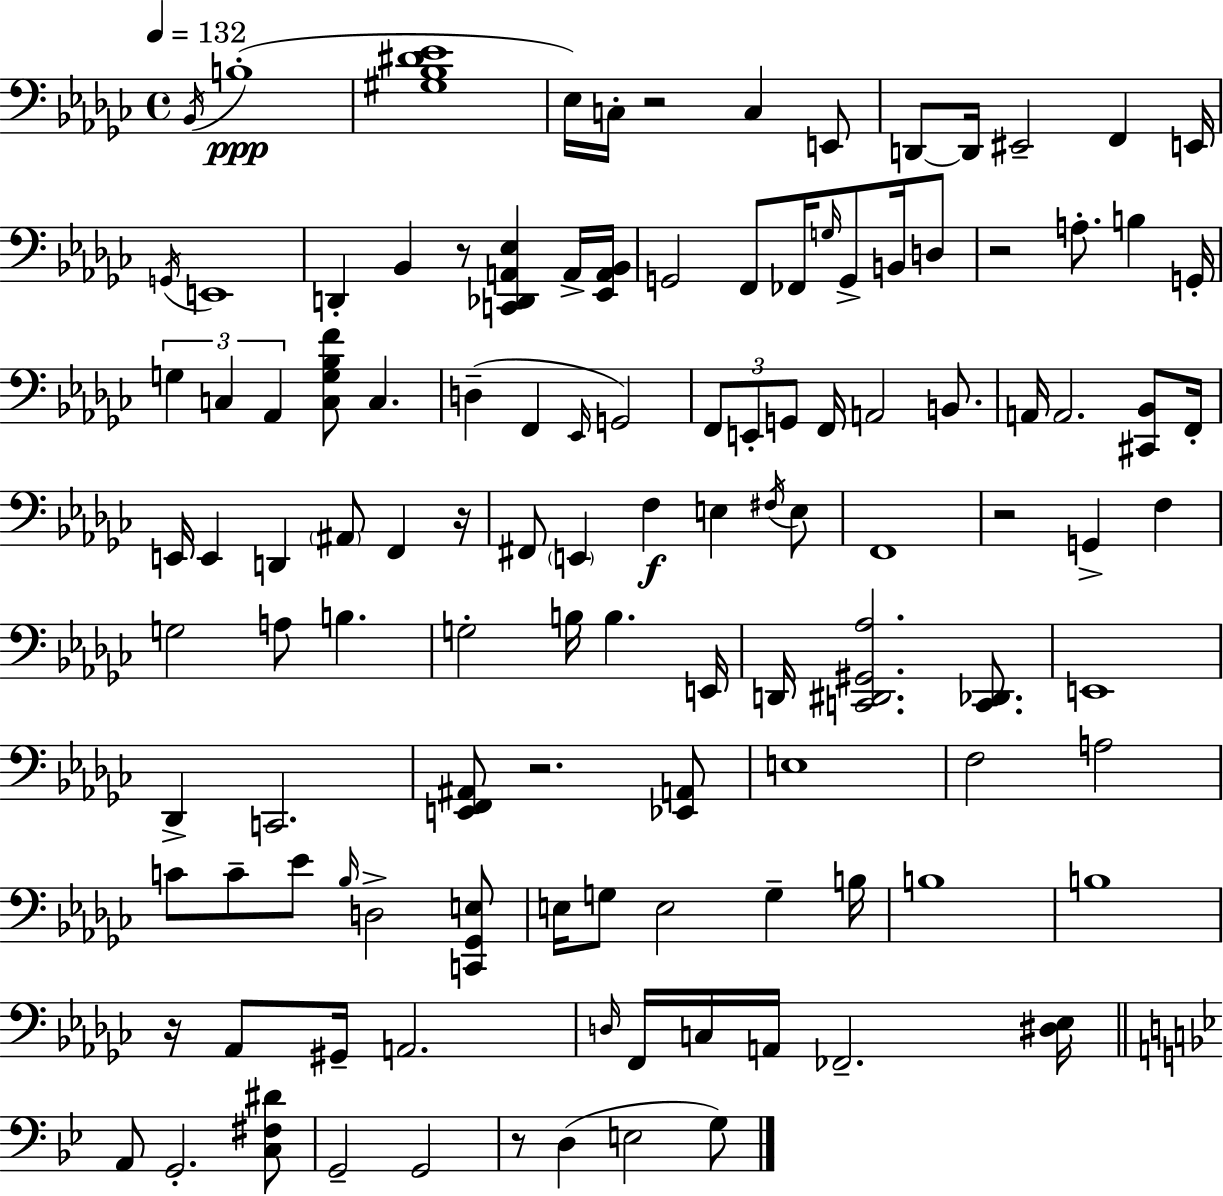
{
  \clef bass
  \time 4/4
  \defaultTimeSignature
  \key ees \minor
  \tempo 4 = 132
  \acciaccatura { bes,16 }\ppp b1-.( | <gis bes dis' ees'>1 | ees16) c16-. r2 c4 e,8 | d,8~ d,16 eis,2-- f,4 e,16 | \break \acciaccatura { g,16 } e,1 | d,4-. bes,4 r8 <c, des, a, ees>4 a,16-> <ees, a, bes,>16 | g,2 f,8 fes,16 \grace { g16 } g,8-> b,16 d8 | r2 a8.-. b4 g,16-. | \break \tuplet 3/2 { g4 c4 aes,4 } <c g bes f'>8 c4. | d4--( f,4 \grace { ees,16 }) g,2 | \tuplet 3/2 { f,8 e,8-. g,8 } f,16 a,2 b,8. | a,16 a,2. <cis, bes,>8 f,16-. | \break e,16 e,4 d,4 \parenthesize ais,8 f,4 r16 | fis,8 \parenthesize e,4 f4\f e4 \acciaccatura { fis16 } e8 | f,1 | r2 g,4-> f4 | \break g2 a8 b4. | g2-. b16 b4. e,16 | d,16 <c, dis, gis, aes>2. <c, des,>8. | e,1 | \break des,4-> c,2. | <e, f, ais,>8 r2. <ees, a,>8 | e1 | f2 a2 | \break c'8 c'8-- ees'8 \grace { bes16 } d2-> <c, ges, e>8 | e16 g8 e2 g4-- b16 | b1 | b1 | \break r16 aes,8 gis,16-- a,2. | \grace { d16 } f,16 c16 a,16 fes,2.-- <dis ees>16 | \bar "||" \break \key bes \major a,8 g,2.-. <c fis dis'>8 | g,2-- g,2 | r8 d4( e2 g8) | \bar "|."
}